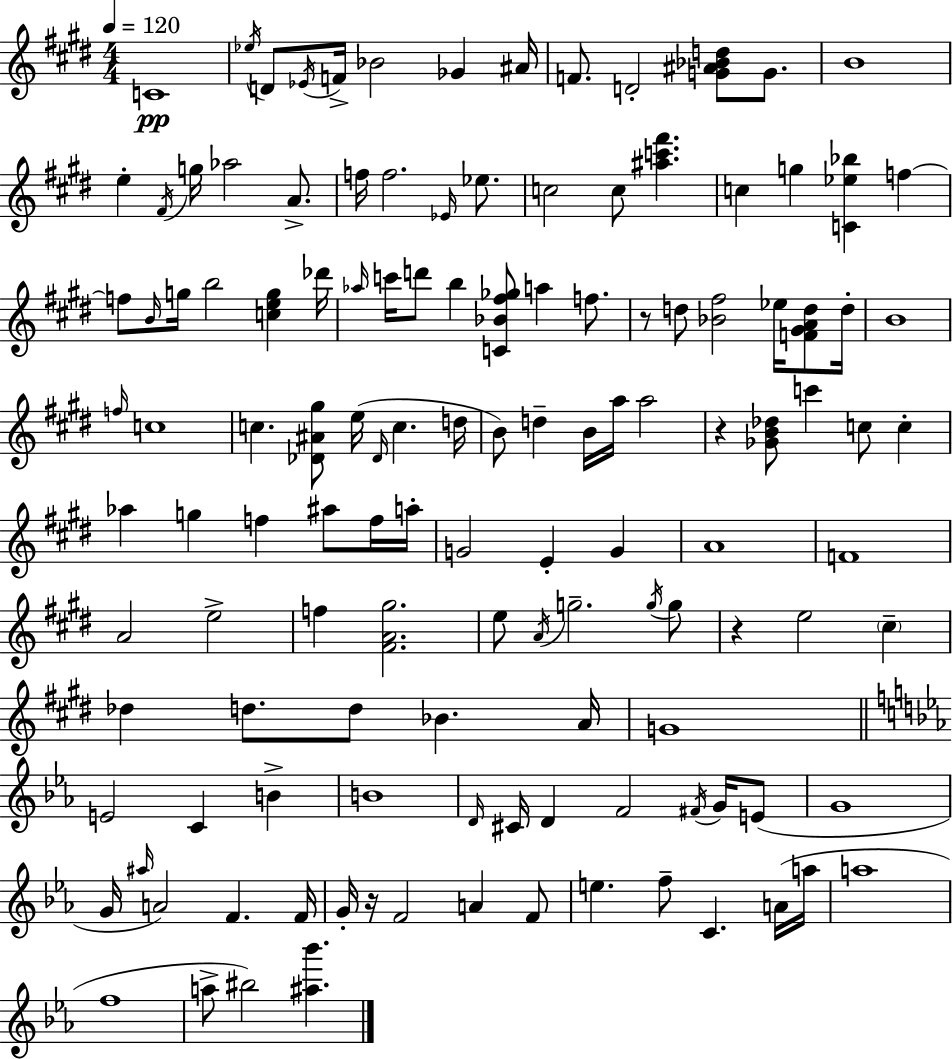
{
  \clef treble
  \numericTimeSignature
  \time 4/4
  \key e \major
  \tempo 4 = 120
  c'1\pp | \acciaccatura { ees''16 } d'8 \acciaccatura { ees'16 } f'16-> bes'2 ges'4 ais'16 | f'8. d'2-. <g' ais' bes' d''>8 g'8. | b'1 | \break e''4-. \acciaccatura { fis'16 } g''16 aes''2 a'8.-> | f''16 f''2. \grace { ees'16 } ees''8. | c''2 c''8 <ais'' c''' fis'''>4. | c''4 g''4 <c' ees'' bes''>4 f''4~ | \break f''8 \grace { b'16 } g''16 b''2 <c'' e'' g''>4 des'''16 | \grace { aes''16 } c'''16 d'''8 b''4 <c' bes' fis'' ges''>8 a''4 f''8. | r8 d''8 <bes' fis''>2 ees''16 <f' gis' a' d''>8 d''16-. | b'1 | \break \grace { f''16 } c''1 | c''4. <des' ais' gis''>8 e''16( \grace { des'16 } c''4. d''16 | b'8) d''4-- b'16 a''16 a''2 | r4 <ges' b' des''>8 c'''4 c''8 c''4-. | \break aes''4 g''4 f''4 ais''8 f''16 a''16-. | g'2 e'4-. g'4 | a'1 | f'1 | \break a'2 e''2-> | f''4 <fis' a' gis''>2. | e''8 \acciaccatura { a'16 } g''2.-- \acciaccatura { g''16 } g''8 | r4 e''2 \parenthesize cis''4-- | \break des''4 d''8. d''8 bes'4. a'16 | g'1 | \bar "||" \break \key c \minor e'2 c'4 b'4-> | b'1 | \grace { d'16 } cis'16 d'4 f'2 \acciaccatura { fis'16 } g'16 e'8( | g'1 | \break g'16 \grace { ais''16 } a'2) f'4. f'16 | g'16-. r16 f'2 a'4 f'8 | e''4. f''8-- c'4. a'16( a''16 | a''1 | \break f''1 | a''8-> bis''2) <ais'' bes'''>4. | \bar "|."
}